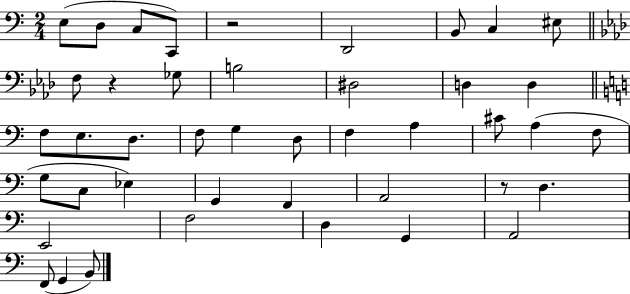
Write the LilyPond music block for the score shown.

{
  \clef bass
  \numericTimeSignature
  \time 2/4
  \key c \major
  e8( d8 c8 c,8) | r2 | d,2 | b,8 c4 eis8 | \break \bar "||" \break \key f \minor f8 r4 ges8 | b2 | dis2 | d4 d4 | \break \bar "||" \break \key a \minor f8 e8. d8. | f8 g4 d8 | f4 a4 | cis'8 a4( f8 | \break g8 c8 ees4) | g,4 f,4 | a,2 | r8 d4. | \break e,2 | f2 | d4 g,4 | a,2 | \break f,8( g,4 b,8) | \bar "|."
}